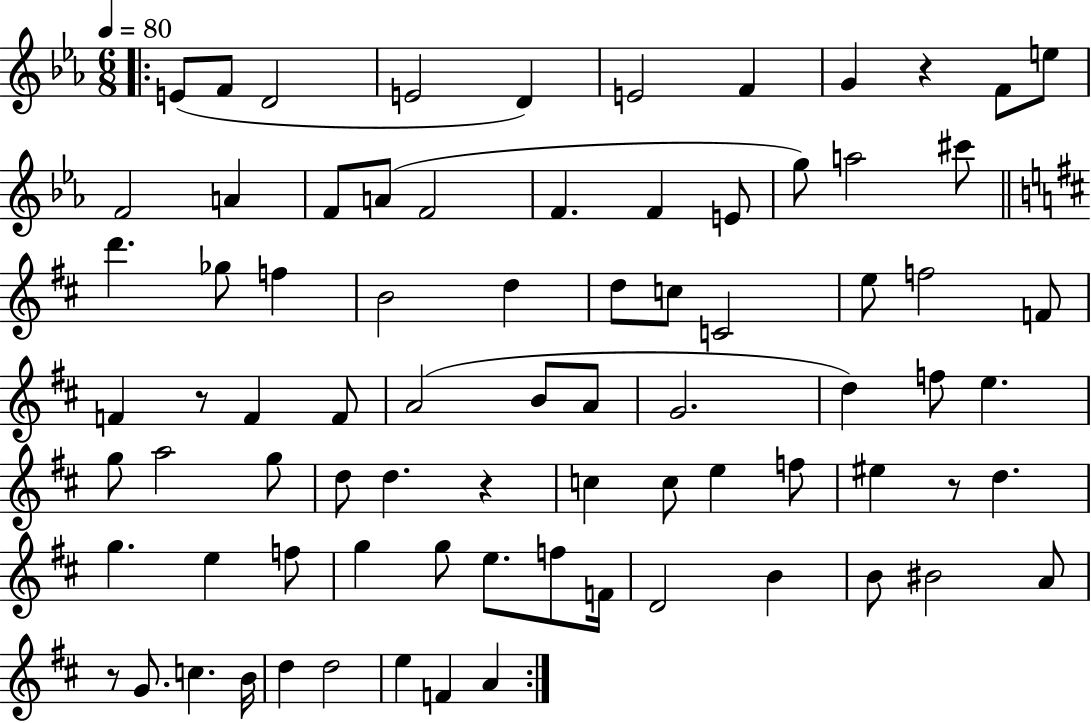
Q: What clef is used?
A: treble